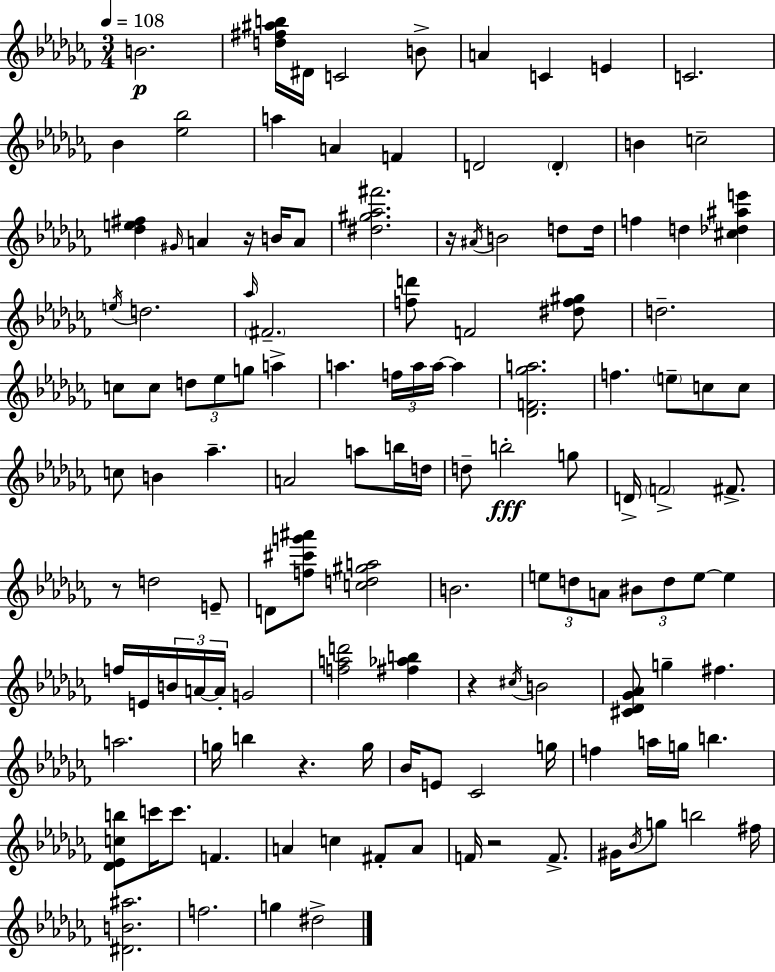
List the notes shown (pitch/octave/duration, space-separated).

B4/h. [D5,F#5,A#5,B5]/s D#4/s C4/h B4/e A4/q C4/q E4/q C4/h. Bb4/q [Eb5,Bb5]/h A5/q A4/q F4/q D4/h D4/q B4/q C5/h [Db5,E5,F#5]/q {G#4/s} A4/q R/s B4/s A4/e [D#5,G#5,Ab5,F#6]/h. R/s {A#4/s} B4/h D5/e D5/s F5/q D5/q [C#5,Db5,A#5,E6]/q {E5/s} D5/h. {Ab5/s} F#4/h. [F5,D6]/e F4/h [D#5,F5,G#5]/e D5/h. C5/e C5/e 3(D5/e Eb5/e G5/e) A5/q A5/q. 3(F5/s A5/s A5/s) A5/q [Db4,F4,Gb5,A5]/h. F5/q. E5/e C5/e C5/e C5/e B4/q Ab5/q. A4/h A5/e B5/s D5/s D5/e B5/h G5/e D4/s F4/h F#4/e. R/e D5/h E4/e D4/e [F5,C#6,G6,A#6]/e [C5,D5,G#5,A5]/h B4/h. 3(E5/e D5/e A4/e) 3(B#4/e D5/e E5/e) E5/q F5/s E4/s 3(B4/s A4/s A4/s) G4/h [F5,A5,D6]/h [F#5,Ab5,B5]/q R/q {C#5/s} B4/h [C#4,Db4,Gb4,Ab4]/e G5/q F#5/q. A5/h. G5/s B5/q R/q. G5/s Bb4/s E4/e Cb4/h G5/s F5/q A5/s G5/s B5/q. [Db4,Eb4,C5,B5]/e C6/s C6/e. F4/q. A4/q C5/q F#4/e A4/e F4/s R/h F4/e. G#4/s {Bb4/s} G5/e B5/h F#5/s [D#4,B4,A#5]/h. F5/h. G5/q D#5/h